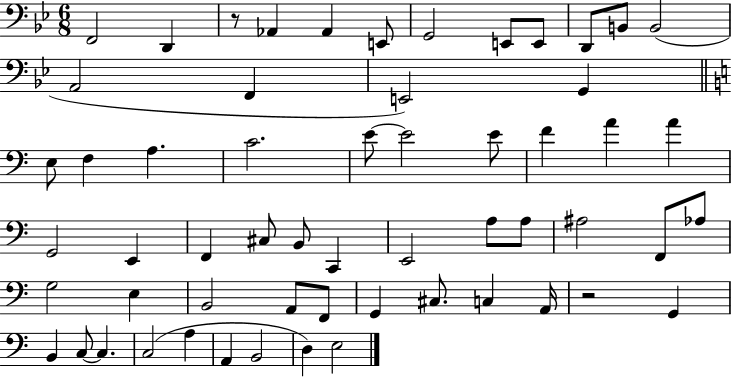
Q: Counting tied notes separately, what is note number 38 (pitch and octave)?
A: G3